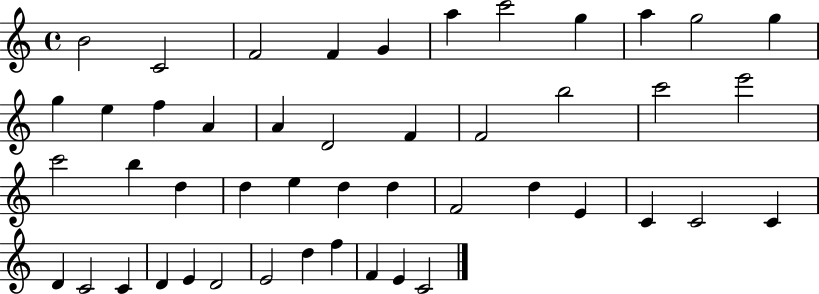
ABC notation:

X:1
T:
M:C
L:1/8
K:C
B4 C4 | F4 F2 G2 | a2 c'4 g2 | a2 g4 g2 |
g2 e2 f2 A2 | A2 D4 F2 | F4 b4 | c'4 e'4 |
c'4 b2 d2 | d2 e2 d2 d2 | F4 d2 E2 | C2 C4 C2 |
D2 C4 C2 | D2 E2 D4 | E4 d2 f2 | F2 E2 C4 |]